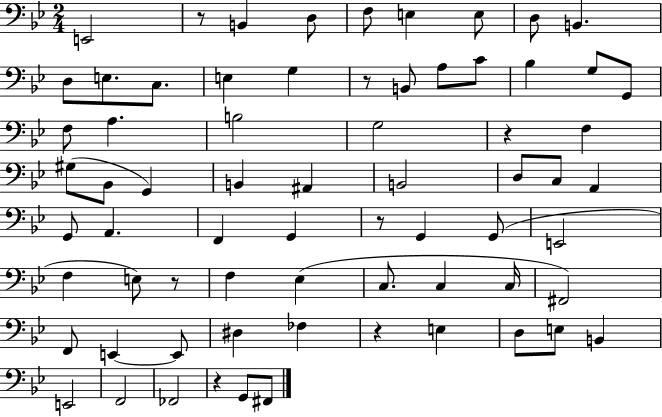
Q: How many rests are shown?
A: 7